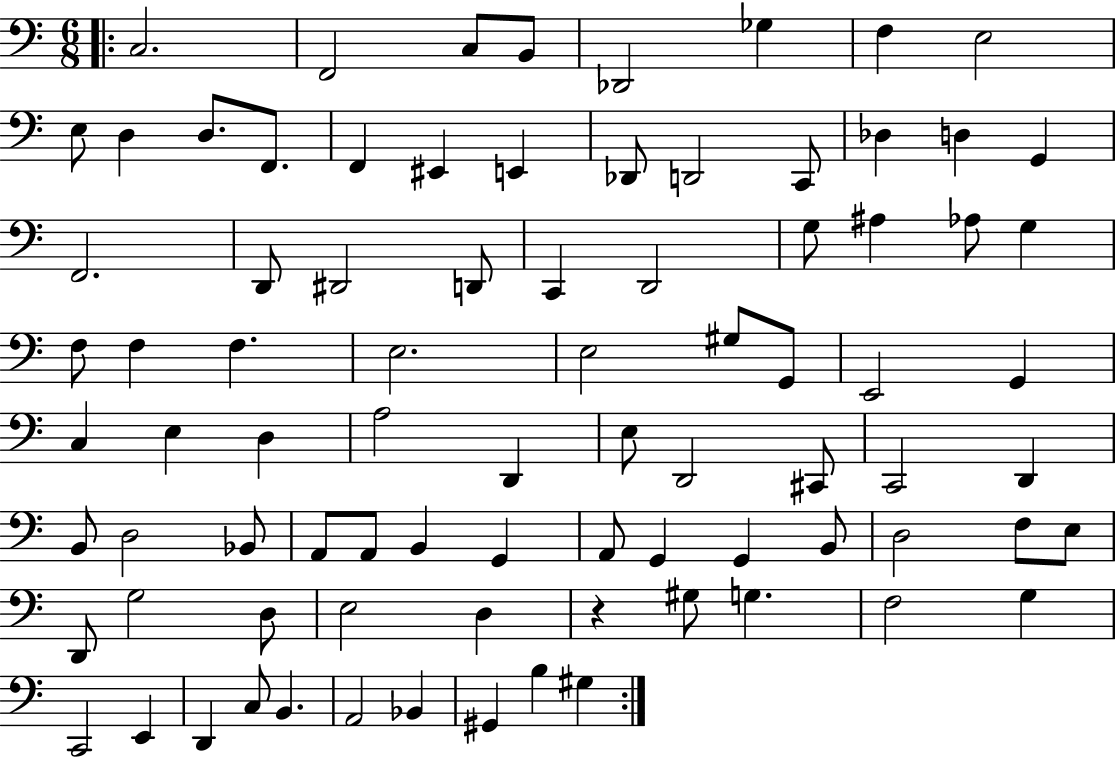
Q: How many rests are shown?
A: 1